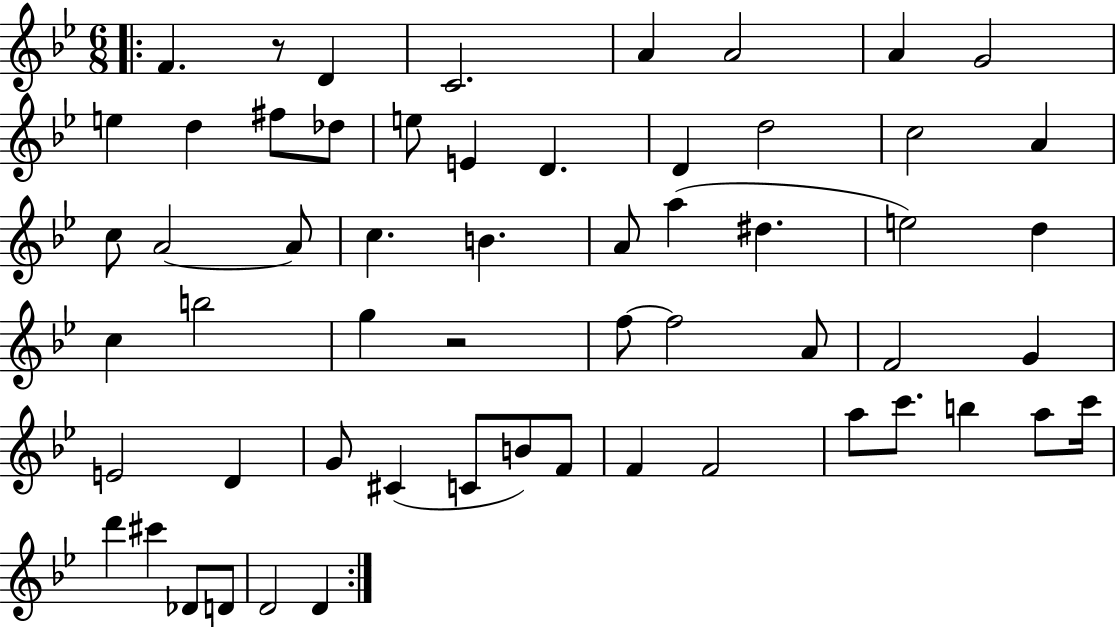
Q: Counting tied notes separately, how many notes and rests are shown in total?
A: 58